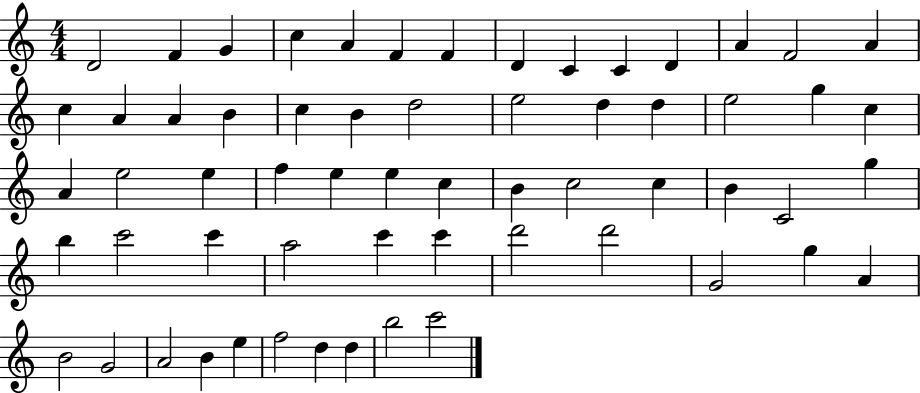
X:1
T:
M:4/4
L:1/8
K:C
D4 F2 G2 | c2 A2 F2 F2 | D2 C2 C2 D2 | A2 F4 A2 |
c2 A2 A2 B2 | c2 B2 d4 | e4 d2 d2 | e4 g2 c2 |
A2 e4 e2 | f2 e2 e2 c2 | B2 c4 c2 | B2 C4 g2 |
b2 c'4 c'2 | a4 c'2 c'2 | d'4 d'4 | G4 g2 A2 |
B4 G4 | A4 B2 e2 | f4 d2 d2 | b4 c'4 |]